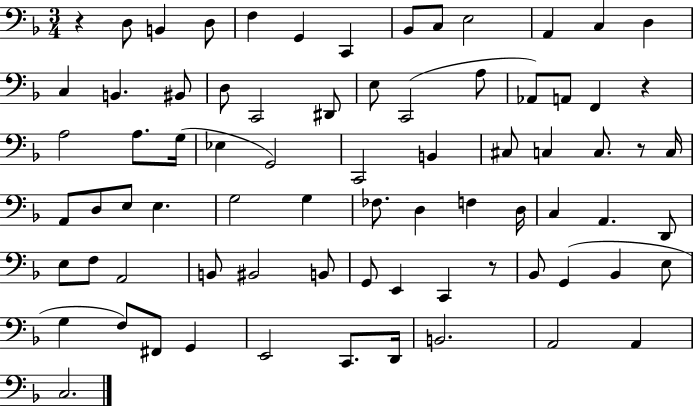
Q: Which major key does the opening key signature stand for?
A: F major